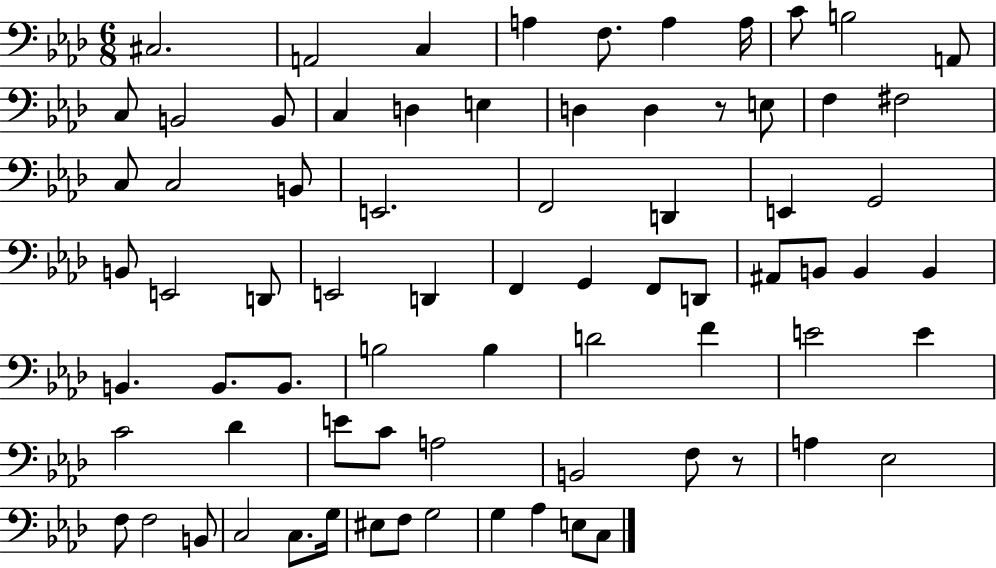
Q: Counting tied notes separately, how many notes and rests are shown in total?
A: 75